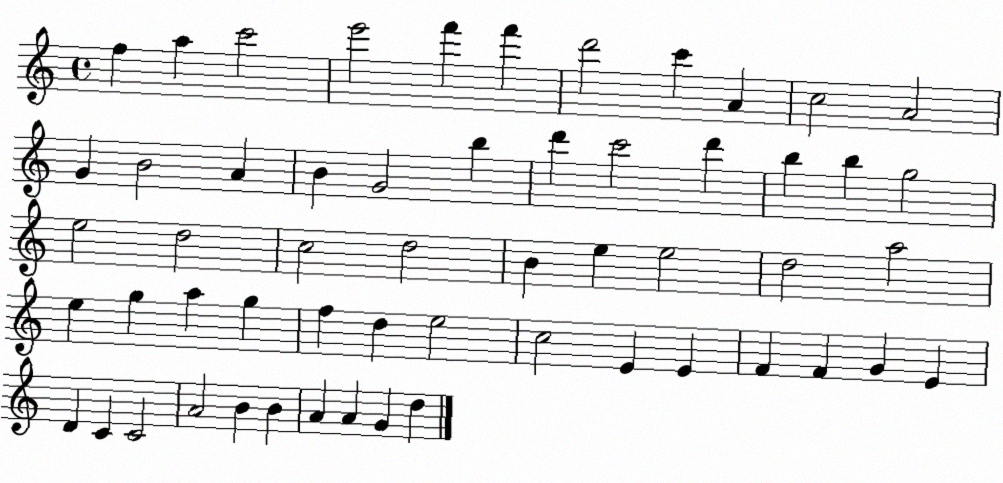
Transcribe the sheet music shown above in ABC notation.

X:1
T:
M:C
L:1/8
K:C
f2 a2 c'4 | e'4 f'2 f'2 | d'4 c'2 A2 | c4 A4 |
G2 B4 A2 | B2 G4 b2 | d'2 c'4 d'2 | b2 b2 g4 |
e4 d4 | c4 d4 | B2 e2 e4 | d4 a4 |
e2 g2 a2 g2 | f2 d2 e4 | c4 E2 E2 | F2 F2 G2 E2 |
D2 C2 C4 | A4 B2 B2 | A2 A2 G2 d2 |]